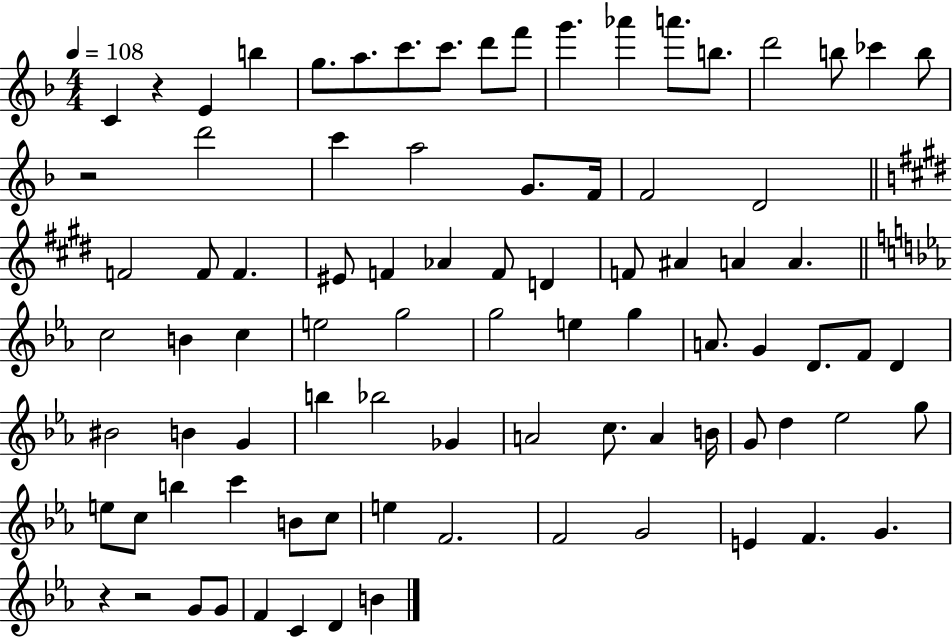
{
  \clef treble
  \numericTimeSignature
  \time 4/4
  \key f \major
  \tempo 4 = 108
  c'4 r4 e'4 b''4 | g''8. a''8. c'''8. c'''8. d'''8 f'''8 | g'''4. aes'''4 a'''8. b''8. | d'''2 b''8 ces'''4 b''8 | \break r2 d'''2 | c'''4 a''2 g'8. f'16 | f'2 d'2 | \bar "||" \break \key e \major f'2 f'8 f'4. | eis'8 f'4 aes'4 f'8 d'4 | f'8 ais'4 a'4 a'4. | \bar "||" \break \key ees \major c''2 b'4 c''4 | e''2 g''2 | g''2 e''4 g''4 | a'8. g'4 d'8. f'8 d'4 | \break bis'2 b'4 g'4 | b''4 bes''2 ges'4 | a'2 c''8. a'4 b'16 | g'8 d''4 ees''2 g''8 | \break e''8 c''8 b''4 c'''4 b'8 c''8 | e''4 f'2. | f'2 g'2 | e'4 f'4. g'4. | \break r4 r2 g'8 g'8 | f'4 c'4 d'4 b'4 | \bar "|."
}